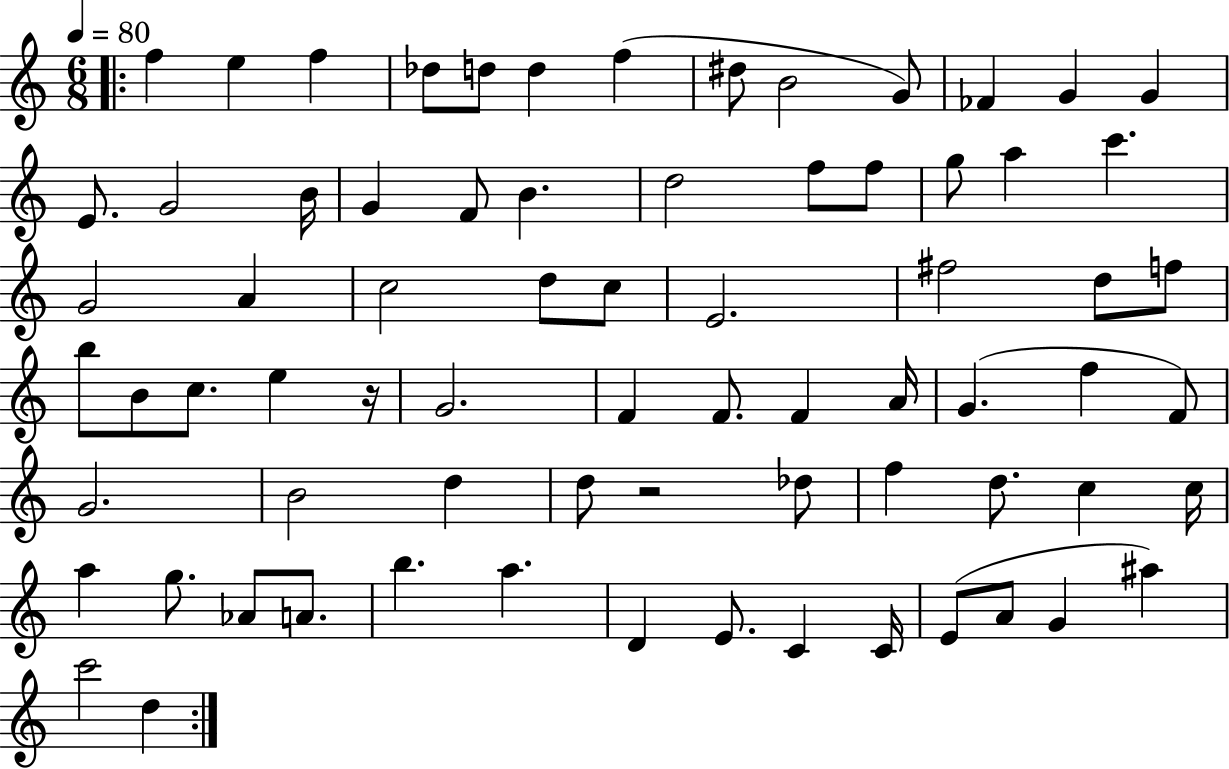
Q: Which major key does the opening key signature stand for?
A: C major